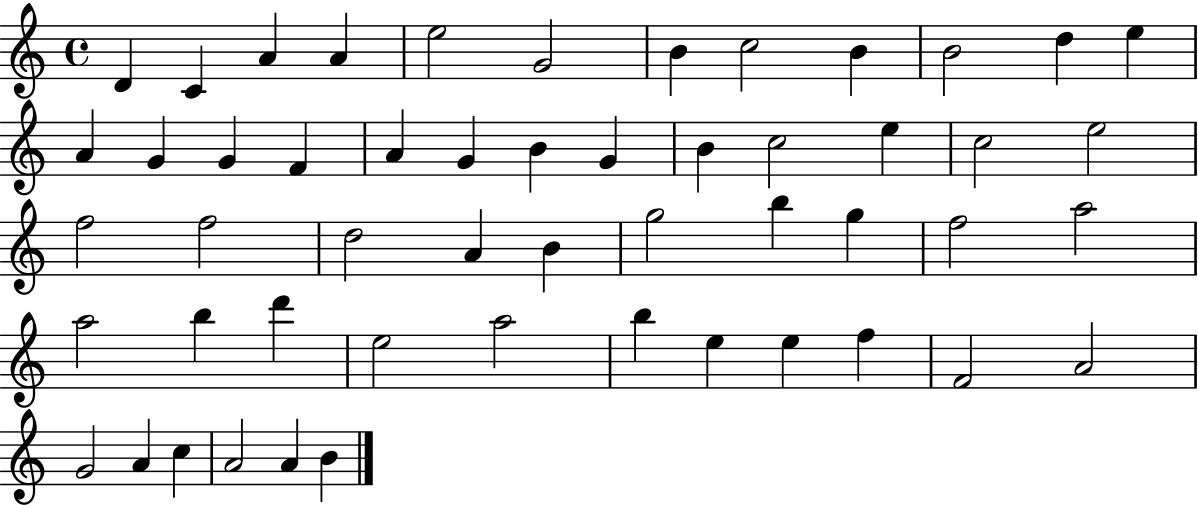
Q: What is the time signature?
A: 4/4